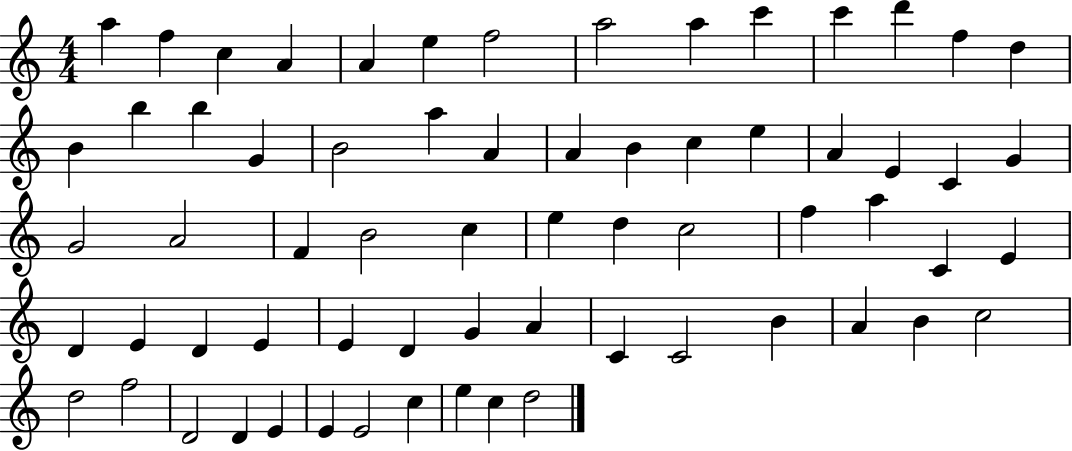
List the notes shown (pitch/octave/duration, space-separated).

A5/q F5/q C5/q A4/q A4/q E5/q F5/h A5/h A5/q C6/q C6/q D6/q F5/q D5/q B4/q B5/q B5/q G4/q B4/h A5/q A4/q A4/q B4/q C5/q E5/q A4/q E4/q C4/q G4/q G4/h A4/h F4/q B4/h C5/q E5/q D5/q C5/h F5/q A5/q C4/q E4/q D4/q E4/q D4/q E4/q E4/q D4/q G4/q A4/q C4/q C4/h B4/q A4/q B4/q C5/h D5/h F5/h D4/h D4/q E4/q E4/q E4/h C5/q E5/q C5/q D5/h